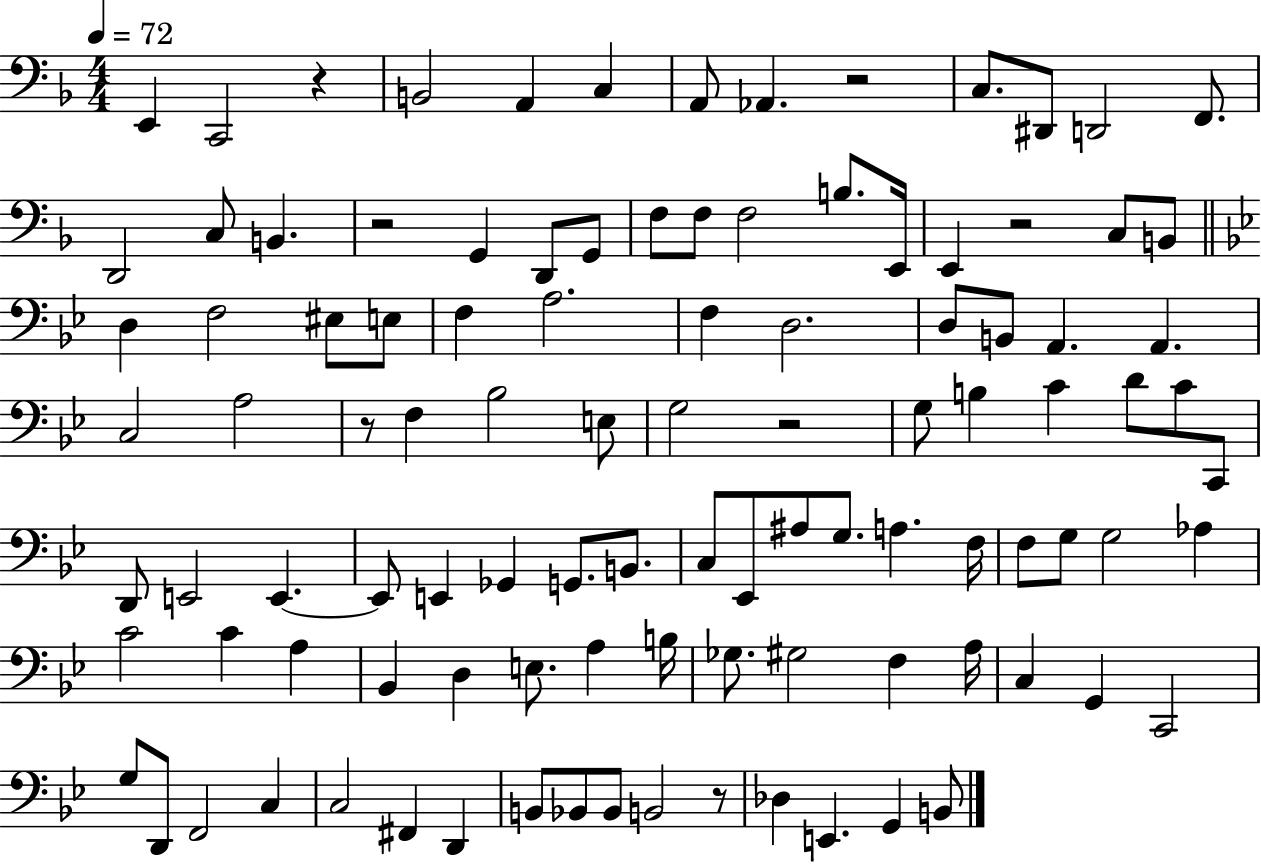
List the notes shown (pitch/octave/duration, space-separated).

E2/q C2/h R/q B2/h A2/q C3/q A2/e Ab2/q. R/h C3/e. D#2/e D2/h F2/e. D2/h C3/e B2/q. R/h G2/q D2/e G2/e F3/e F3/e F3/h B3/e. E2/s E2/q R/h C3/e B2/e D3/q F3/h E#3/e E3/e F3/q A3/h. F3/q D3/h. D3/e B2/e A2/q. A2/q. C3/h A3/h R/e F3/q Bb3/h E3/e G3/h R/h G3/e B3/q C4/q D4/e C4/e C2/e D2/e E2/h E2/q. E2/e E2/q Gb2/q G2/e. B2/e. C3/e Eb2/e A#3/e G3/e. A3/q. F3/s F3/e G3/e G3/h Ab3/q C4/h C4/q A3/q Bb2/q D3/q E3/e. A3/q B3/s Gb3/e. G#3/h F3/q A3/s C3/q G2/q C2/h G3/e D2/e F2/h C3/q C3/h F#2/q D2/q B2/e Bb2/e Bb2/e B2/h R/e Db3/q E2/q. G2/q B2/e